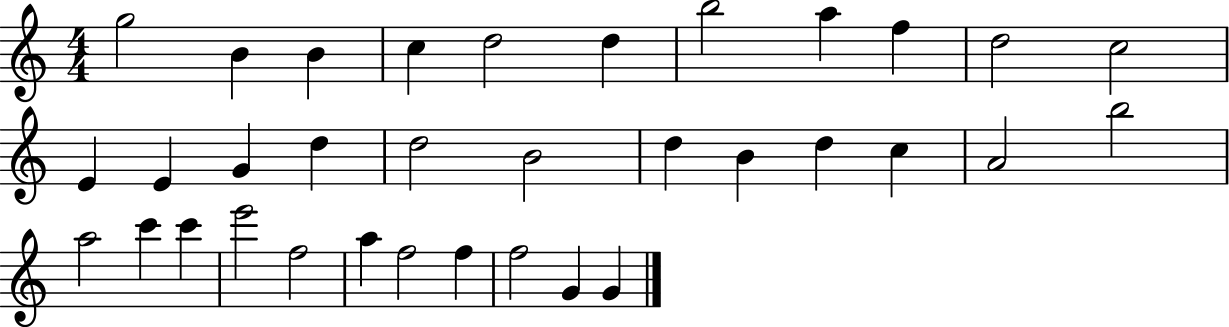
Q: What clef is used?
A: treble